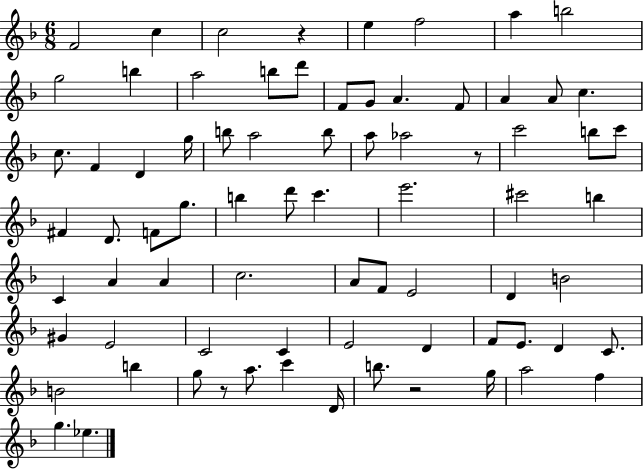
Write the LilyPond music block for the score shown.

{
  \clef treble
  \numericTimeSignature
  \time 6/8
  \key f \major
  f'2 c''4 | c''2 r4 | e''4 f''2 | a''4 b''2 | \break g''2 b''4 | a''2 b''8 d'''8 | f'8 g'8 a'4. f'8 | a'4 a'8 c''4. | \break c''8. f'4 d'4 g''16 | b''8 a''2 b''8 | a''8 aes''2 r8 | c'''2 b''8 c'''8 | \break fis'4 d'8. f'8 g''8. | b''4 d'''8 c'''4. | e'''2. | cis'''2 b''4 | \break c'4 a'4 a'4 | c''2. | a'8 f'8 e'2 | d'4 b'2 | \break gis'4 e'2 | c'2 c'4 | e'2 d'4 | f'8 e'8. d'4 c'8. | \break b'2 b''4 | g''8 r8 a''8. c'''4 d'16 | b''8. r2 g''16 | a''2 f''4 | \break g''4. ees''4. | \bar "|."
}